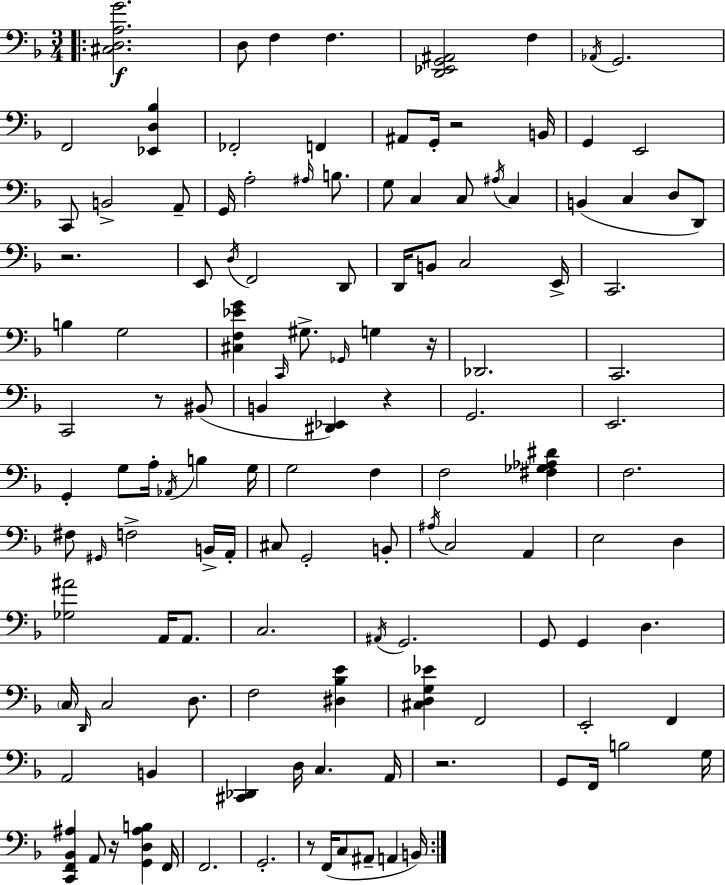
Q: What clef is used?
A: bass